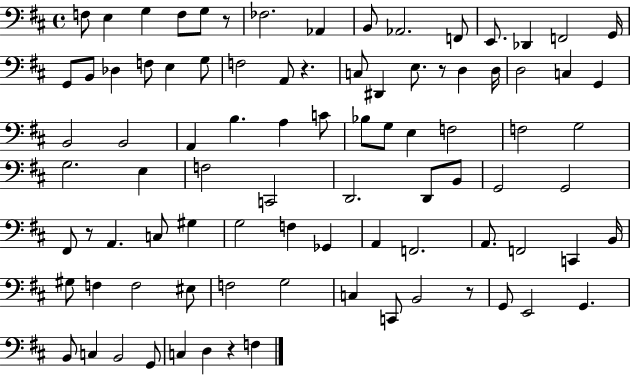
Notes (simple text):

F3/e E3/q G3/q F3/e G3/e R/e Fb3/h. Ab2/q B2/e Ab2/h. F2/e E2/e. Db2/q F2/h G2/s G2/e B2/e Db3/q F3/e E3/q G3/e F3/h A2/e R/q. C3/e D#2/q E3/e. R/e D3/q D3/s D3/h C3/q G2/q B2/h B2/h A2/q B3/q. A3/q C4/e Bb3/e G3/e E3/q F3/h F3/h G3/h G3/h. E3/q F3/h C2/h D2/h. D2/e B2/e G2/h G2/h F#2/e R/e A2/q. C3/e G#3/q G3/h F3/q Gb2/q A2/q F2/h. A2/e. F2/h C2/q B2/s G#3/e F3/q F3/h E#3/e F3/h G3/h C3/q C2/e B2/h R/e G2/e E2/h G2/q. B2/e C3/q B2/h G2/e C3/q D3/q R/q F3/q